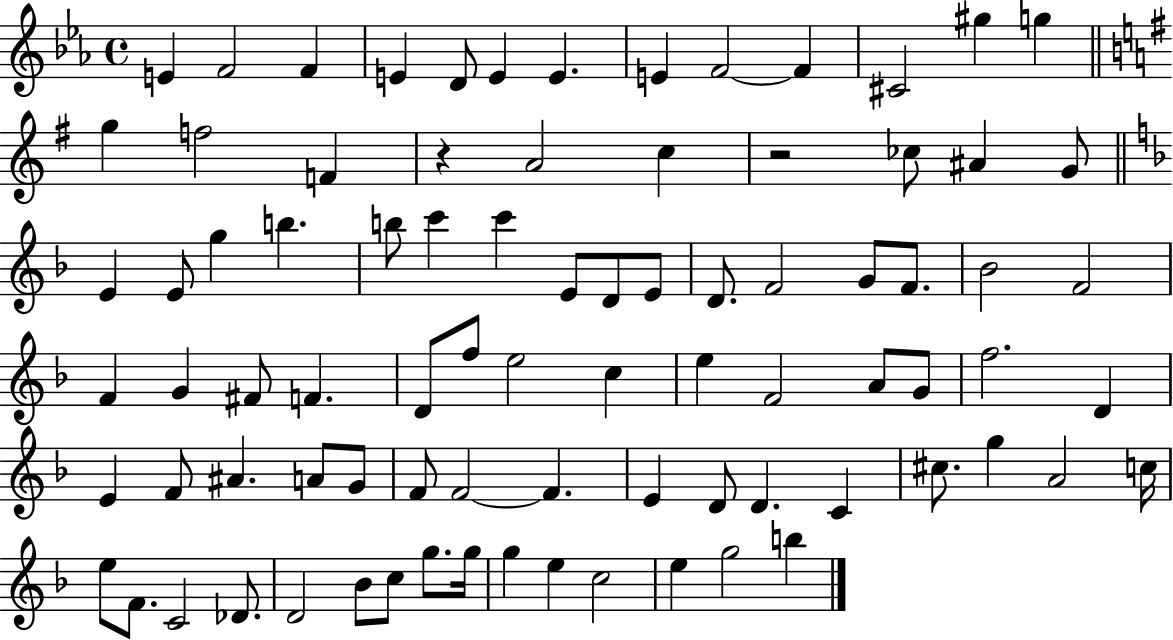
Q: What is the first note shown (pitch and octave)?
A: E4